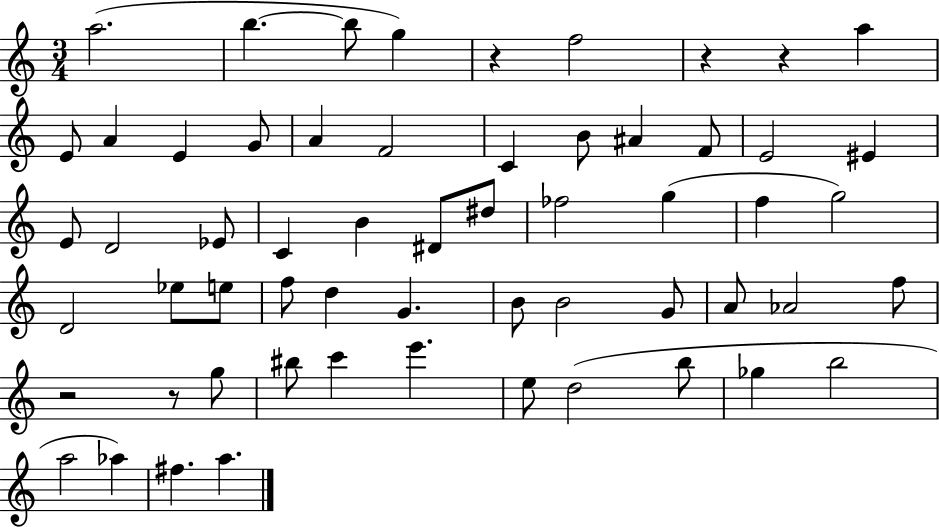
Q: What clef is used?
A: treble